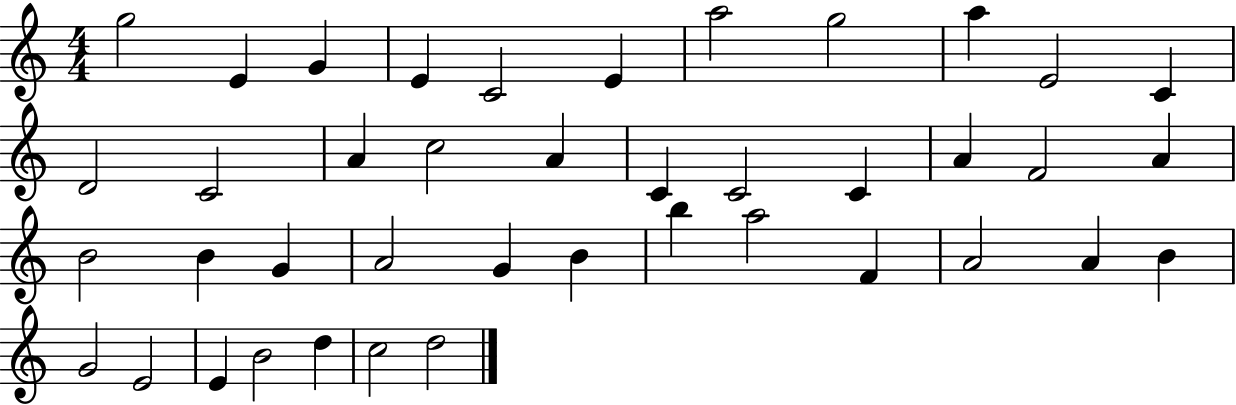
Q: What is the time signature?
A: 4/4